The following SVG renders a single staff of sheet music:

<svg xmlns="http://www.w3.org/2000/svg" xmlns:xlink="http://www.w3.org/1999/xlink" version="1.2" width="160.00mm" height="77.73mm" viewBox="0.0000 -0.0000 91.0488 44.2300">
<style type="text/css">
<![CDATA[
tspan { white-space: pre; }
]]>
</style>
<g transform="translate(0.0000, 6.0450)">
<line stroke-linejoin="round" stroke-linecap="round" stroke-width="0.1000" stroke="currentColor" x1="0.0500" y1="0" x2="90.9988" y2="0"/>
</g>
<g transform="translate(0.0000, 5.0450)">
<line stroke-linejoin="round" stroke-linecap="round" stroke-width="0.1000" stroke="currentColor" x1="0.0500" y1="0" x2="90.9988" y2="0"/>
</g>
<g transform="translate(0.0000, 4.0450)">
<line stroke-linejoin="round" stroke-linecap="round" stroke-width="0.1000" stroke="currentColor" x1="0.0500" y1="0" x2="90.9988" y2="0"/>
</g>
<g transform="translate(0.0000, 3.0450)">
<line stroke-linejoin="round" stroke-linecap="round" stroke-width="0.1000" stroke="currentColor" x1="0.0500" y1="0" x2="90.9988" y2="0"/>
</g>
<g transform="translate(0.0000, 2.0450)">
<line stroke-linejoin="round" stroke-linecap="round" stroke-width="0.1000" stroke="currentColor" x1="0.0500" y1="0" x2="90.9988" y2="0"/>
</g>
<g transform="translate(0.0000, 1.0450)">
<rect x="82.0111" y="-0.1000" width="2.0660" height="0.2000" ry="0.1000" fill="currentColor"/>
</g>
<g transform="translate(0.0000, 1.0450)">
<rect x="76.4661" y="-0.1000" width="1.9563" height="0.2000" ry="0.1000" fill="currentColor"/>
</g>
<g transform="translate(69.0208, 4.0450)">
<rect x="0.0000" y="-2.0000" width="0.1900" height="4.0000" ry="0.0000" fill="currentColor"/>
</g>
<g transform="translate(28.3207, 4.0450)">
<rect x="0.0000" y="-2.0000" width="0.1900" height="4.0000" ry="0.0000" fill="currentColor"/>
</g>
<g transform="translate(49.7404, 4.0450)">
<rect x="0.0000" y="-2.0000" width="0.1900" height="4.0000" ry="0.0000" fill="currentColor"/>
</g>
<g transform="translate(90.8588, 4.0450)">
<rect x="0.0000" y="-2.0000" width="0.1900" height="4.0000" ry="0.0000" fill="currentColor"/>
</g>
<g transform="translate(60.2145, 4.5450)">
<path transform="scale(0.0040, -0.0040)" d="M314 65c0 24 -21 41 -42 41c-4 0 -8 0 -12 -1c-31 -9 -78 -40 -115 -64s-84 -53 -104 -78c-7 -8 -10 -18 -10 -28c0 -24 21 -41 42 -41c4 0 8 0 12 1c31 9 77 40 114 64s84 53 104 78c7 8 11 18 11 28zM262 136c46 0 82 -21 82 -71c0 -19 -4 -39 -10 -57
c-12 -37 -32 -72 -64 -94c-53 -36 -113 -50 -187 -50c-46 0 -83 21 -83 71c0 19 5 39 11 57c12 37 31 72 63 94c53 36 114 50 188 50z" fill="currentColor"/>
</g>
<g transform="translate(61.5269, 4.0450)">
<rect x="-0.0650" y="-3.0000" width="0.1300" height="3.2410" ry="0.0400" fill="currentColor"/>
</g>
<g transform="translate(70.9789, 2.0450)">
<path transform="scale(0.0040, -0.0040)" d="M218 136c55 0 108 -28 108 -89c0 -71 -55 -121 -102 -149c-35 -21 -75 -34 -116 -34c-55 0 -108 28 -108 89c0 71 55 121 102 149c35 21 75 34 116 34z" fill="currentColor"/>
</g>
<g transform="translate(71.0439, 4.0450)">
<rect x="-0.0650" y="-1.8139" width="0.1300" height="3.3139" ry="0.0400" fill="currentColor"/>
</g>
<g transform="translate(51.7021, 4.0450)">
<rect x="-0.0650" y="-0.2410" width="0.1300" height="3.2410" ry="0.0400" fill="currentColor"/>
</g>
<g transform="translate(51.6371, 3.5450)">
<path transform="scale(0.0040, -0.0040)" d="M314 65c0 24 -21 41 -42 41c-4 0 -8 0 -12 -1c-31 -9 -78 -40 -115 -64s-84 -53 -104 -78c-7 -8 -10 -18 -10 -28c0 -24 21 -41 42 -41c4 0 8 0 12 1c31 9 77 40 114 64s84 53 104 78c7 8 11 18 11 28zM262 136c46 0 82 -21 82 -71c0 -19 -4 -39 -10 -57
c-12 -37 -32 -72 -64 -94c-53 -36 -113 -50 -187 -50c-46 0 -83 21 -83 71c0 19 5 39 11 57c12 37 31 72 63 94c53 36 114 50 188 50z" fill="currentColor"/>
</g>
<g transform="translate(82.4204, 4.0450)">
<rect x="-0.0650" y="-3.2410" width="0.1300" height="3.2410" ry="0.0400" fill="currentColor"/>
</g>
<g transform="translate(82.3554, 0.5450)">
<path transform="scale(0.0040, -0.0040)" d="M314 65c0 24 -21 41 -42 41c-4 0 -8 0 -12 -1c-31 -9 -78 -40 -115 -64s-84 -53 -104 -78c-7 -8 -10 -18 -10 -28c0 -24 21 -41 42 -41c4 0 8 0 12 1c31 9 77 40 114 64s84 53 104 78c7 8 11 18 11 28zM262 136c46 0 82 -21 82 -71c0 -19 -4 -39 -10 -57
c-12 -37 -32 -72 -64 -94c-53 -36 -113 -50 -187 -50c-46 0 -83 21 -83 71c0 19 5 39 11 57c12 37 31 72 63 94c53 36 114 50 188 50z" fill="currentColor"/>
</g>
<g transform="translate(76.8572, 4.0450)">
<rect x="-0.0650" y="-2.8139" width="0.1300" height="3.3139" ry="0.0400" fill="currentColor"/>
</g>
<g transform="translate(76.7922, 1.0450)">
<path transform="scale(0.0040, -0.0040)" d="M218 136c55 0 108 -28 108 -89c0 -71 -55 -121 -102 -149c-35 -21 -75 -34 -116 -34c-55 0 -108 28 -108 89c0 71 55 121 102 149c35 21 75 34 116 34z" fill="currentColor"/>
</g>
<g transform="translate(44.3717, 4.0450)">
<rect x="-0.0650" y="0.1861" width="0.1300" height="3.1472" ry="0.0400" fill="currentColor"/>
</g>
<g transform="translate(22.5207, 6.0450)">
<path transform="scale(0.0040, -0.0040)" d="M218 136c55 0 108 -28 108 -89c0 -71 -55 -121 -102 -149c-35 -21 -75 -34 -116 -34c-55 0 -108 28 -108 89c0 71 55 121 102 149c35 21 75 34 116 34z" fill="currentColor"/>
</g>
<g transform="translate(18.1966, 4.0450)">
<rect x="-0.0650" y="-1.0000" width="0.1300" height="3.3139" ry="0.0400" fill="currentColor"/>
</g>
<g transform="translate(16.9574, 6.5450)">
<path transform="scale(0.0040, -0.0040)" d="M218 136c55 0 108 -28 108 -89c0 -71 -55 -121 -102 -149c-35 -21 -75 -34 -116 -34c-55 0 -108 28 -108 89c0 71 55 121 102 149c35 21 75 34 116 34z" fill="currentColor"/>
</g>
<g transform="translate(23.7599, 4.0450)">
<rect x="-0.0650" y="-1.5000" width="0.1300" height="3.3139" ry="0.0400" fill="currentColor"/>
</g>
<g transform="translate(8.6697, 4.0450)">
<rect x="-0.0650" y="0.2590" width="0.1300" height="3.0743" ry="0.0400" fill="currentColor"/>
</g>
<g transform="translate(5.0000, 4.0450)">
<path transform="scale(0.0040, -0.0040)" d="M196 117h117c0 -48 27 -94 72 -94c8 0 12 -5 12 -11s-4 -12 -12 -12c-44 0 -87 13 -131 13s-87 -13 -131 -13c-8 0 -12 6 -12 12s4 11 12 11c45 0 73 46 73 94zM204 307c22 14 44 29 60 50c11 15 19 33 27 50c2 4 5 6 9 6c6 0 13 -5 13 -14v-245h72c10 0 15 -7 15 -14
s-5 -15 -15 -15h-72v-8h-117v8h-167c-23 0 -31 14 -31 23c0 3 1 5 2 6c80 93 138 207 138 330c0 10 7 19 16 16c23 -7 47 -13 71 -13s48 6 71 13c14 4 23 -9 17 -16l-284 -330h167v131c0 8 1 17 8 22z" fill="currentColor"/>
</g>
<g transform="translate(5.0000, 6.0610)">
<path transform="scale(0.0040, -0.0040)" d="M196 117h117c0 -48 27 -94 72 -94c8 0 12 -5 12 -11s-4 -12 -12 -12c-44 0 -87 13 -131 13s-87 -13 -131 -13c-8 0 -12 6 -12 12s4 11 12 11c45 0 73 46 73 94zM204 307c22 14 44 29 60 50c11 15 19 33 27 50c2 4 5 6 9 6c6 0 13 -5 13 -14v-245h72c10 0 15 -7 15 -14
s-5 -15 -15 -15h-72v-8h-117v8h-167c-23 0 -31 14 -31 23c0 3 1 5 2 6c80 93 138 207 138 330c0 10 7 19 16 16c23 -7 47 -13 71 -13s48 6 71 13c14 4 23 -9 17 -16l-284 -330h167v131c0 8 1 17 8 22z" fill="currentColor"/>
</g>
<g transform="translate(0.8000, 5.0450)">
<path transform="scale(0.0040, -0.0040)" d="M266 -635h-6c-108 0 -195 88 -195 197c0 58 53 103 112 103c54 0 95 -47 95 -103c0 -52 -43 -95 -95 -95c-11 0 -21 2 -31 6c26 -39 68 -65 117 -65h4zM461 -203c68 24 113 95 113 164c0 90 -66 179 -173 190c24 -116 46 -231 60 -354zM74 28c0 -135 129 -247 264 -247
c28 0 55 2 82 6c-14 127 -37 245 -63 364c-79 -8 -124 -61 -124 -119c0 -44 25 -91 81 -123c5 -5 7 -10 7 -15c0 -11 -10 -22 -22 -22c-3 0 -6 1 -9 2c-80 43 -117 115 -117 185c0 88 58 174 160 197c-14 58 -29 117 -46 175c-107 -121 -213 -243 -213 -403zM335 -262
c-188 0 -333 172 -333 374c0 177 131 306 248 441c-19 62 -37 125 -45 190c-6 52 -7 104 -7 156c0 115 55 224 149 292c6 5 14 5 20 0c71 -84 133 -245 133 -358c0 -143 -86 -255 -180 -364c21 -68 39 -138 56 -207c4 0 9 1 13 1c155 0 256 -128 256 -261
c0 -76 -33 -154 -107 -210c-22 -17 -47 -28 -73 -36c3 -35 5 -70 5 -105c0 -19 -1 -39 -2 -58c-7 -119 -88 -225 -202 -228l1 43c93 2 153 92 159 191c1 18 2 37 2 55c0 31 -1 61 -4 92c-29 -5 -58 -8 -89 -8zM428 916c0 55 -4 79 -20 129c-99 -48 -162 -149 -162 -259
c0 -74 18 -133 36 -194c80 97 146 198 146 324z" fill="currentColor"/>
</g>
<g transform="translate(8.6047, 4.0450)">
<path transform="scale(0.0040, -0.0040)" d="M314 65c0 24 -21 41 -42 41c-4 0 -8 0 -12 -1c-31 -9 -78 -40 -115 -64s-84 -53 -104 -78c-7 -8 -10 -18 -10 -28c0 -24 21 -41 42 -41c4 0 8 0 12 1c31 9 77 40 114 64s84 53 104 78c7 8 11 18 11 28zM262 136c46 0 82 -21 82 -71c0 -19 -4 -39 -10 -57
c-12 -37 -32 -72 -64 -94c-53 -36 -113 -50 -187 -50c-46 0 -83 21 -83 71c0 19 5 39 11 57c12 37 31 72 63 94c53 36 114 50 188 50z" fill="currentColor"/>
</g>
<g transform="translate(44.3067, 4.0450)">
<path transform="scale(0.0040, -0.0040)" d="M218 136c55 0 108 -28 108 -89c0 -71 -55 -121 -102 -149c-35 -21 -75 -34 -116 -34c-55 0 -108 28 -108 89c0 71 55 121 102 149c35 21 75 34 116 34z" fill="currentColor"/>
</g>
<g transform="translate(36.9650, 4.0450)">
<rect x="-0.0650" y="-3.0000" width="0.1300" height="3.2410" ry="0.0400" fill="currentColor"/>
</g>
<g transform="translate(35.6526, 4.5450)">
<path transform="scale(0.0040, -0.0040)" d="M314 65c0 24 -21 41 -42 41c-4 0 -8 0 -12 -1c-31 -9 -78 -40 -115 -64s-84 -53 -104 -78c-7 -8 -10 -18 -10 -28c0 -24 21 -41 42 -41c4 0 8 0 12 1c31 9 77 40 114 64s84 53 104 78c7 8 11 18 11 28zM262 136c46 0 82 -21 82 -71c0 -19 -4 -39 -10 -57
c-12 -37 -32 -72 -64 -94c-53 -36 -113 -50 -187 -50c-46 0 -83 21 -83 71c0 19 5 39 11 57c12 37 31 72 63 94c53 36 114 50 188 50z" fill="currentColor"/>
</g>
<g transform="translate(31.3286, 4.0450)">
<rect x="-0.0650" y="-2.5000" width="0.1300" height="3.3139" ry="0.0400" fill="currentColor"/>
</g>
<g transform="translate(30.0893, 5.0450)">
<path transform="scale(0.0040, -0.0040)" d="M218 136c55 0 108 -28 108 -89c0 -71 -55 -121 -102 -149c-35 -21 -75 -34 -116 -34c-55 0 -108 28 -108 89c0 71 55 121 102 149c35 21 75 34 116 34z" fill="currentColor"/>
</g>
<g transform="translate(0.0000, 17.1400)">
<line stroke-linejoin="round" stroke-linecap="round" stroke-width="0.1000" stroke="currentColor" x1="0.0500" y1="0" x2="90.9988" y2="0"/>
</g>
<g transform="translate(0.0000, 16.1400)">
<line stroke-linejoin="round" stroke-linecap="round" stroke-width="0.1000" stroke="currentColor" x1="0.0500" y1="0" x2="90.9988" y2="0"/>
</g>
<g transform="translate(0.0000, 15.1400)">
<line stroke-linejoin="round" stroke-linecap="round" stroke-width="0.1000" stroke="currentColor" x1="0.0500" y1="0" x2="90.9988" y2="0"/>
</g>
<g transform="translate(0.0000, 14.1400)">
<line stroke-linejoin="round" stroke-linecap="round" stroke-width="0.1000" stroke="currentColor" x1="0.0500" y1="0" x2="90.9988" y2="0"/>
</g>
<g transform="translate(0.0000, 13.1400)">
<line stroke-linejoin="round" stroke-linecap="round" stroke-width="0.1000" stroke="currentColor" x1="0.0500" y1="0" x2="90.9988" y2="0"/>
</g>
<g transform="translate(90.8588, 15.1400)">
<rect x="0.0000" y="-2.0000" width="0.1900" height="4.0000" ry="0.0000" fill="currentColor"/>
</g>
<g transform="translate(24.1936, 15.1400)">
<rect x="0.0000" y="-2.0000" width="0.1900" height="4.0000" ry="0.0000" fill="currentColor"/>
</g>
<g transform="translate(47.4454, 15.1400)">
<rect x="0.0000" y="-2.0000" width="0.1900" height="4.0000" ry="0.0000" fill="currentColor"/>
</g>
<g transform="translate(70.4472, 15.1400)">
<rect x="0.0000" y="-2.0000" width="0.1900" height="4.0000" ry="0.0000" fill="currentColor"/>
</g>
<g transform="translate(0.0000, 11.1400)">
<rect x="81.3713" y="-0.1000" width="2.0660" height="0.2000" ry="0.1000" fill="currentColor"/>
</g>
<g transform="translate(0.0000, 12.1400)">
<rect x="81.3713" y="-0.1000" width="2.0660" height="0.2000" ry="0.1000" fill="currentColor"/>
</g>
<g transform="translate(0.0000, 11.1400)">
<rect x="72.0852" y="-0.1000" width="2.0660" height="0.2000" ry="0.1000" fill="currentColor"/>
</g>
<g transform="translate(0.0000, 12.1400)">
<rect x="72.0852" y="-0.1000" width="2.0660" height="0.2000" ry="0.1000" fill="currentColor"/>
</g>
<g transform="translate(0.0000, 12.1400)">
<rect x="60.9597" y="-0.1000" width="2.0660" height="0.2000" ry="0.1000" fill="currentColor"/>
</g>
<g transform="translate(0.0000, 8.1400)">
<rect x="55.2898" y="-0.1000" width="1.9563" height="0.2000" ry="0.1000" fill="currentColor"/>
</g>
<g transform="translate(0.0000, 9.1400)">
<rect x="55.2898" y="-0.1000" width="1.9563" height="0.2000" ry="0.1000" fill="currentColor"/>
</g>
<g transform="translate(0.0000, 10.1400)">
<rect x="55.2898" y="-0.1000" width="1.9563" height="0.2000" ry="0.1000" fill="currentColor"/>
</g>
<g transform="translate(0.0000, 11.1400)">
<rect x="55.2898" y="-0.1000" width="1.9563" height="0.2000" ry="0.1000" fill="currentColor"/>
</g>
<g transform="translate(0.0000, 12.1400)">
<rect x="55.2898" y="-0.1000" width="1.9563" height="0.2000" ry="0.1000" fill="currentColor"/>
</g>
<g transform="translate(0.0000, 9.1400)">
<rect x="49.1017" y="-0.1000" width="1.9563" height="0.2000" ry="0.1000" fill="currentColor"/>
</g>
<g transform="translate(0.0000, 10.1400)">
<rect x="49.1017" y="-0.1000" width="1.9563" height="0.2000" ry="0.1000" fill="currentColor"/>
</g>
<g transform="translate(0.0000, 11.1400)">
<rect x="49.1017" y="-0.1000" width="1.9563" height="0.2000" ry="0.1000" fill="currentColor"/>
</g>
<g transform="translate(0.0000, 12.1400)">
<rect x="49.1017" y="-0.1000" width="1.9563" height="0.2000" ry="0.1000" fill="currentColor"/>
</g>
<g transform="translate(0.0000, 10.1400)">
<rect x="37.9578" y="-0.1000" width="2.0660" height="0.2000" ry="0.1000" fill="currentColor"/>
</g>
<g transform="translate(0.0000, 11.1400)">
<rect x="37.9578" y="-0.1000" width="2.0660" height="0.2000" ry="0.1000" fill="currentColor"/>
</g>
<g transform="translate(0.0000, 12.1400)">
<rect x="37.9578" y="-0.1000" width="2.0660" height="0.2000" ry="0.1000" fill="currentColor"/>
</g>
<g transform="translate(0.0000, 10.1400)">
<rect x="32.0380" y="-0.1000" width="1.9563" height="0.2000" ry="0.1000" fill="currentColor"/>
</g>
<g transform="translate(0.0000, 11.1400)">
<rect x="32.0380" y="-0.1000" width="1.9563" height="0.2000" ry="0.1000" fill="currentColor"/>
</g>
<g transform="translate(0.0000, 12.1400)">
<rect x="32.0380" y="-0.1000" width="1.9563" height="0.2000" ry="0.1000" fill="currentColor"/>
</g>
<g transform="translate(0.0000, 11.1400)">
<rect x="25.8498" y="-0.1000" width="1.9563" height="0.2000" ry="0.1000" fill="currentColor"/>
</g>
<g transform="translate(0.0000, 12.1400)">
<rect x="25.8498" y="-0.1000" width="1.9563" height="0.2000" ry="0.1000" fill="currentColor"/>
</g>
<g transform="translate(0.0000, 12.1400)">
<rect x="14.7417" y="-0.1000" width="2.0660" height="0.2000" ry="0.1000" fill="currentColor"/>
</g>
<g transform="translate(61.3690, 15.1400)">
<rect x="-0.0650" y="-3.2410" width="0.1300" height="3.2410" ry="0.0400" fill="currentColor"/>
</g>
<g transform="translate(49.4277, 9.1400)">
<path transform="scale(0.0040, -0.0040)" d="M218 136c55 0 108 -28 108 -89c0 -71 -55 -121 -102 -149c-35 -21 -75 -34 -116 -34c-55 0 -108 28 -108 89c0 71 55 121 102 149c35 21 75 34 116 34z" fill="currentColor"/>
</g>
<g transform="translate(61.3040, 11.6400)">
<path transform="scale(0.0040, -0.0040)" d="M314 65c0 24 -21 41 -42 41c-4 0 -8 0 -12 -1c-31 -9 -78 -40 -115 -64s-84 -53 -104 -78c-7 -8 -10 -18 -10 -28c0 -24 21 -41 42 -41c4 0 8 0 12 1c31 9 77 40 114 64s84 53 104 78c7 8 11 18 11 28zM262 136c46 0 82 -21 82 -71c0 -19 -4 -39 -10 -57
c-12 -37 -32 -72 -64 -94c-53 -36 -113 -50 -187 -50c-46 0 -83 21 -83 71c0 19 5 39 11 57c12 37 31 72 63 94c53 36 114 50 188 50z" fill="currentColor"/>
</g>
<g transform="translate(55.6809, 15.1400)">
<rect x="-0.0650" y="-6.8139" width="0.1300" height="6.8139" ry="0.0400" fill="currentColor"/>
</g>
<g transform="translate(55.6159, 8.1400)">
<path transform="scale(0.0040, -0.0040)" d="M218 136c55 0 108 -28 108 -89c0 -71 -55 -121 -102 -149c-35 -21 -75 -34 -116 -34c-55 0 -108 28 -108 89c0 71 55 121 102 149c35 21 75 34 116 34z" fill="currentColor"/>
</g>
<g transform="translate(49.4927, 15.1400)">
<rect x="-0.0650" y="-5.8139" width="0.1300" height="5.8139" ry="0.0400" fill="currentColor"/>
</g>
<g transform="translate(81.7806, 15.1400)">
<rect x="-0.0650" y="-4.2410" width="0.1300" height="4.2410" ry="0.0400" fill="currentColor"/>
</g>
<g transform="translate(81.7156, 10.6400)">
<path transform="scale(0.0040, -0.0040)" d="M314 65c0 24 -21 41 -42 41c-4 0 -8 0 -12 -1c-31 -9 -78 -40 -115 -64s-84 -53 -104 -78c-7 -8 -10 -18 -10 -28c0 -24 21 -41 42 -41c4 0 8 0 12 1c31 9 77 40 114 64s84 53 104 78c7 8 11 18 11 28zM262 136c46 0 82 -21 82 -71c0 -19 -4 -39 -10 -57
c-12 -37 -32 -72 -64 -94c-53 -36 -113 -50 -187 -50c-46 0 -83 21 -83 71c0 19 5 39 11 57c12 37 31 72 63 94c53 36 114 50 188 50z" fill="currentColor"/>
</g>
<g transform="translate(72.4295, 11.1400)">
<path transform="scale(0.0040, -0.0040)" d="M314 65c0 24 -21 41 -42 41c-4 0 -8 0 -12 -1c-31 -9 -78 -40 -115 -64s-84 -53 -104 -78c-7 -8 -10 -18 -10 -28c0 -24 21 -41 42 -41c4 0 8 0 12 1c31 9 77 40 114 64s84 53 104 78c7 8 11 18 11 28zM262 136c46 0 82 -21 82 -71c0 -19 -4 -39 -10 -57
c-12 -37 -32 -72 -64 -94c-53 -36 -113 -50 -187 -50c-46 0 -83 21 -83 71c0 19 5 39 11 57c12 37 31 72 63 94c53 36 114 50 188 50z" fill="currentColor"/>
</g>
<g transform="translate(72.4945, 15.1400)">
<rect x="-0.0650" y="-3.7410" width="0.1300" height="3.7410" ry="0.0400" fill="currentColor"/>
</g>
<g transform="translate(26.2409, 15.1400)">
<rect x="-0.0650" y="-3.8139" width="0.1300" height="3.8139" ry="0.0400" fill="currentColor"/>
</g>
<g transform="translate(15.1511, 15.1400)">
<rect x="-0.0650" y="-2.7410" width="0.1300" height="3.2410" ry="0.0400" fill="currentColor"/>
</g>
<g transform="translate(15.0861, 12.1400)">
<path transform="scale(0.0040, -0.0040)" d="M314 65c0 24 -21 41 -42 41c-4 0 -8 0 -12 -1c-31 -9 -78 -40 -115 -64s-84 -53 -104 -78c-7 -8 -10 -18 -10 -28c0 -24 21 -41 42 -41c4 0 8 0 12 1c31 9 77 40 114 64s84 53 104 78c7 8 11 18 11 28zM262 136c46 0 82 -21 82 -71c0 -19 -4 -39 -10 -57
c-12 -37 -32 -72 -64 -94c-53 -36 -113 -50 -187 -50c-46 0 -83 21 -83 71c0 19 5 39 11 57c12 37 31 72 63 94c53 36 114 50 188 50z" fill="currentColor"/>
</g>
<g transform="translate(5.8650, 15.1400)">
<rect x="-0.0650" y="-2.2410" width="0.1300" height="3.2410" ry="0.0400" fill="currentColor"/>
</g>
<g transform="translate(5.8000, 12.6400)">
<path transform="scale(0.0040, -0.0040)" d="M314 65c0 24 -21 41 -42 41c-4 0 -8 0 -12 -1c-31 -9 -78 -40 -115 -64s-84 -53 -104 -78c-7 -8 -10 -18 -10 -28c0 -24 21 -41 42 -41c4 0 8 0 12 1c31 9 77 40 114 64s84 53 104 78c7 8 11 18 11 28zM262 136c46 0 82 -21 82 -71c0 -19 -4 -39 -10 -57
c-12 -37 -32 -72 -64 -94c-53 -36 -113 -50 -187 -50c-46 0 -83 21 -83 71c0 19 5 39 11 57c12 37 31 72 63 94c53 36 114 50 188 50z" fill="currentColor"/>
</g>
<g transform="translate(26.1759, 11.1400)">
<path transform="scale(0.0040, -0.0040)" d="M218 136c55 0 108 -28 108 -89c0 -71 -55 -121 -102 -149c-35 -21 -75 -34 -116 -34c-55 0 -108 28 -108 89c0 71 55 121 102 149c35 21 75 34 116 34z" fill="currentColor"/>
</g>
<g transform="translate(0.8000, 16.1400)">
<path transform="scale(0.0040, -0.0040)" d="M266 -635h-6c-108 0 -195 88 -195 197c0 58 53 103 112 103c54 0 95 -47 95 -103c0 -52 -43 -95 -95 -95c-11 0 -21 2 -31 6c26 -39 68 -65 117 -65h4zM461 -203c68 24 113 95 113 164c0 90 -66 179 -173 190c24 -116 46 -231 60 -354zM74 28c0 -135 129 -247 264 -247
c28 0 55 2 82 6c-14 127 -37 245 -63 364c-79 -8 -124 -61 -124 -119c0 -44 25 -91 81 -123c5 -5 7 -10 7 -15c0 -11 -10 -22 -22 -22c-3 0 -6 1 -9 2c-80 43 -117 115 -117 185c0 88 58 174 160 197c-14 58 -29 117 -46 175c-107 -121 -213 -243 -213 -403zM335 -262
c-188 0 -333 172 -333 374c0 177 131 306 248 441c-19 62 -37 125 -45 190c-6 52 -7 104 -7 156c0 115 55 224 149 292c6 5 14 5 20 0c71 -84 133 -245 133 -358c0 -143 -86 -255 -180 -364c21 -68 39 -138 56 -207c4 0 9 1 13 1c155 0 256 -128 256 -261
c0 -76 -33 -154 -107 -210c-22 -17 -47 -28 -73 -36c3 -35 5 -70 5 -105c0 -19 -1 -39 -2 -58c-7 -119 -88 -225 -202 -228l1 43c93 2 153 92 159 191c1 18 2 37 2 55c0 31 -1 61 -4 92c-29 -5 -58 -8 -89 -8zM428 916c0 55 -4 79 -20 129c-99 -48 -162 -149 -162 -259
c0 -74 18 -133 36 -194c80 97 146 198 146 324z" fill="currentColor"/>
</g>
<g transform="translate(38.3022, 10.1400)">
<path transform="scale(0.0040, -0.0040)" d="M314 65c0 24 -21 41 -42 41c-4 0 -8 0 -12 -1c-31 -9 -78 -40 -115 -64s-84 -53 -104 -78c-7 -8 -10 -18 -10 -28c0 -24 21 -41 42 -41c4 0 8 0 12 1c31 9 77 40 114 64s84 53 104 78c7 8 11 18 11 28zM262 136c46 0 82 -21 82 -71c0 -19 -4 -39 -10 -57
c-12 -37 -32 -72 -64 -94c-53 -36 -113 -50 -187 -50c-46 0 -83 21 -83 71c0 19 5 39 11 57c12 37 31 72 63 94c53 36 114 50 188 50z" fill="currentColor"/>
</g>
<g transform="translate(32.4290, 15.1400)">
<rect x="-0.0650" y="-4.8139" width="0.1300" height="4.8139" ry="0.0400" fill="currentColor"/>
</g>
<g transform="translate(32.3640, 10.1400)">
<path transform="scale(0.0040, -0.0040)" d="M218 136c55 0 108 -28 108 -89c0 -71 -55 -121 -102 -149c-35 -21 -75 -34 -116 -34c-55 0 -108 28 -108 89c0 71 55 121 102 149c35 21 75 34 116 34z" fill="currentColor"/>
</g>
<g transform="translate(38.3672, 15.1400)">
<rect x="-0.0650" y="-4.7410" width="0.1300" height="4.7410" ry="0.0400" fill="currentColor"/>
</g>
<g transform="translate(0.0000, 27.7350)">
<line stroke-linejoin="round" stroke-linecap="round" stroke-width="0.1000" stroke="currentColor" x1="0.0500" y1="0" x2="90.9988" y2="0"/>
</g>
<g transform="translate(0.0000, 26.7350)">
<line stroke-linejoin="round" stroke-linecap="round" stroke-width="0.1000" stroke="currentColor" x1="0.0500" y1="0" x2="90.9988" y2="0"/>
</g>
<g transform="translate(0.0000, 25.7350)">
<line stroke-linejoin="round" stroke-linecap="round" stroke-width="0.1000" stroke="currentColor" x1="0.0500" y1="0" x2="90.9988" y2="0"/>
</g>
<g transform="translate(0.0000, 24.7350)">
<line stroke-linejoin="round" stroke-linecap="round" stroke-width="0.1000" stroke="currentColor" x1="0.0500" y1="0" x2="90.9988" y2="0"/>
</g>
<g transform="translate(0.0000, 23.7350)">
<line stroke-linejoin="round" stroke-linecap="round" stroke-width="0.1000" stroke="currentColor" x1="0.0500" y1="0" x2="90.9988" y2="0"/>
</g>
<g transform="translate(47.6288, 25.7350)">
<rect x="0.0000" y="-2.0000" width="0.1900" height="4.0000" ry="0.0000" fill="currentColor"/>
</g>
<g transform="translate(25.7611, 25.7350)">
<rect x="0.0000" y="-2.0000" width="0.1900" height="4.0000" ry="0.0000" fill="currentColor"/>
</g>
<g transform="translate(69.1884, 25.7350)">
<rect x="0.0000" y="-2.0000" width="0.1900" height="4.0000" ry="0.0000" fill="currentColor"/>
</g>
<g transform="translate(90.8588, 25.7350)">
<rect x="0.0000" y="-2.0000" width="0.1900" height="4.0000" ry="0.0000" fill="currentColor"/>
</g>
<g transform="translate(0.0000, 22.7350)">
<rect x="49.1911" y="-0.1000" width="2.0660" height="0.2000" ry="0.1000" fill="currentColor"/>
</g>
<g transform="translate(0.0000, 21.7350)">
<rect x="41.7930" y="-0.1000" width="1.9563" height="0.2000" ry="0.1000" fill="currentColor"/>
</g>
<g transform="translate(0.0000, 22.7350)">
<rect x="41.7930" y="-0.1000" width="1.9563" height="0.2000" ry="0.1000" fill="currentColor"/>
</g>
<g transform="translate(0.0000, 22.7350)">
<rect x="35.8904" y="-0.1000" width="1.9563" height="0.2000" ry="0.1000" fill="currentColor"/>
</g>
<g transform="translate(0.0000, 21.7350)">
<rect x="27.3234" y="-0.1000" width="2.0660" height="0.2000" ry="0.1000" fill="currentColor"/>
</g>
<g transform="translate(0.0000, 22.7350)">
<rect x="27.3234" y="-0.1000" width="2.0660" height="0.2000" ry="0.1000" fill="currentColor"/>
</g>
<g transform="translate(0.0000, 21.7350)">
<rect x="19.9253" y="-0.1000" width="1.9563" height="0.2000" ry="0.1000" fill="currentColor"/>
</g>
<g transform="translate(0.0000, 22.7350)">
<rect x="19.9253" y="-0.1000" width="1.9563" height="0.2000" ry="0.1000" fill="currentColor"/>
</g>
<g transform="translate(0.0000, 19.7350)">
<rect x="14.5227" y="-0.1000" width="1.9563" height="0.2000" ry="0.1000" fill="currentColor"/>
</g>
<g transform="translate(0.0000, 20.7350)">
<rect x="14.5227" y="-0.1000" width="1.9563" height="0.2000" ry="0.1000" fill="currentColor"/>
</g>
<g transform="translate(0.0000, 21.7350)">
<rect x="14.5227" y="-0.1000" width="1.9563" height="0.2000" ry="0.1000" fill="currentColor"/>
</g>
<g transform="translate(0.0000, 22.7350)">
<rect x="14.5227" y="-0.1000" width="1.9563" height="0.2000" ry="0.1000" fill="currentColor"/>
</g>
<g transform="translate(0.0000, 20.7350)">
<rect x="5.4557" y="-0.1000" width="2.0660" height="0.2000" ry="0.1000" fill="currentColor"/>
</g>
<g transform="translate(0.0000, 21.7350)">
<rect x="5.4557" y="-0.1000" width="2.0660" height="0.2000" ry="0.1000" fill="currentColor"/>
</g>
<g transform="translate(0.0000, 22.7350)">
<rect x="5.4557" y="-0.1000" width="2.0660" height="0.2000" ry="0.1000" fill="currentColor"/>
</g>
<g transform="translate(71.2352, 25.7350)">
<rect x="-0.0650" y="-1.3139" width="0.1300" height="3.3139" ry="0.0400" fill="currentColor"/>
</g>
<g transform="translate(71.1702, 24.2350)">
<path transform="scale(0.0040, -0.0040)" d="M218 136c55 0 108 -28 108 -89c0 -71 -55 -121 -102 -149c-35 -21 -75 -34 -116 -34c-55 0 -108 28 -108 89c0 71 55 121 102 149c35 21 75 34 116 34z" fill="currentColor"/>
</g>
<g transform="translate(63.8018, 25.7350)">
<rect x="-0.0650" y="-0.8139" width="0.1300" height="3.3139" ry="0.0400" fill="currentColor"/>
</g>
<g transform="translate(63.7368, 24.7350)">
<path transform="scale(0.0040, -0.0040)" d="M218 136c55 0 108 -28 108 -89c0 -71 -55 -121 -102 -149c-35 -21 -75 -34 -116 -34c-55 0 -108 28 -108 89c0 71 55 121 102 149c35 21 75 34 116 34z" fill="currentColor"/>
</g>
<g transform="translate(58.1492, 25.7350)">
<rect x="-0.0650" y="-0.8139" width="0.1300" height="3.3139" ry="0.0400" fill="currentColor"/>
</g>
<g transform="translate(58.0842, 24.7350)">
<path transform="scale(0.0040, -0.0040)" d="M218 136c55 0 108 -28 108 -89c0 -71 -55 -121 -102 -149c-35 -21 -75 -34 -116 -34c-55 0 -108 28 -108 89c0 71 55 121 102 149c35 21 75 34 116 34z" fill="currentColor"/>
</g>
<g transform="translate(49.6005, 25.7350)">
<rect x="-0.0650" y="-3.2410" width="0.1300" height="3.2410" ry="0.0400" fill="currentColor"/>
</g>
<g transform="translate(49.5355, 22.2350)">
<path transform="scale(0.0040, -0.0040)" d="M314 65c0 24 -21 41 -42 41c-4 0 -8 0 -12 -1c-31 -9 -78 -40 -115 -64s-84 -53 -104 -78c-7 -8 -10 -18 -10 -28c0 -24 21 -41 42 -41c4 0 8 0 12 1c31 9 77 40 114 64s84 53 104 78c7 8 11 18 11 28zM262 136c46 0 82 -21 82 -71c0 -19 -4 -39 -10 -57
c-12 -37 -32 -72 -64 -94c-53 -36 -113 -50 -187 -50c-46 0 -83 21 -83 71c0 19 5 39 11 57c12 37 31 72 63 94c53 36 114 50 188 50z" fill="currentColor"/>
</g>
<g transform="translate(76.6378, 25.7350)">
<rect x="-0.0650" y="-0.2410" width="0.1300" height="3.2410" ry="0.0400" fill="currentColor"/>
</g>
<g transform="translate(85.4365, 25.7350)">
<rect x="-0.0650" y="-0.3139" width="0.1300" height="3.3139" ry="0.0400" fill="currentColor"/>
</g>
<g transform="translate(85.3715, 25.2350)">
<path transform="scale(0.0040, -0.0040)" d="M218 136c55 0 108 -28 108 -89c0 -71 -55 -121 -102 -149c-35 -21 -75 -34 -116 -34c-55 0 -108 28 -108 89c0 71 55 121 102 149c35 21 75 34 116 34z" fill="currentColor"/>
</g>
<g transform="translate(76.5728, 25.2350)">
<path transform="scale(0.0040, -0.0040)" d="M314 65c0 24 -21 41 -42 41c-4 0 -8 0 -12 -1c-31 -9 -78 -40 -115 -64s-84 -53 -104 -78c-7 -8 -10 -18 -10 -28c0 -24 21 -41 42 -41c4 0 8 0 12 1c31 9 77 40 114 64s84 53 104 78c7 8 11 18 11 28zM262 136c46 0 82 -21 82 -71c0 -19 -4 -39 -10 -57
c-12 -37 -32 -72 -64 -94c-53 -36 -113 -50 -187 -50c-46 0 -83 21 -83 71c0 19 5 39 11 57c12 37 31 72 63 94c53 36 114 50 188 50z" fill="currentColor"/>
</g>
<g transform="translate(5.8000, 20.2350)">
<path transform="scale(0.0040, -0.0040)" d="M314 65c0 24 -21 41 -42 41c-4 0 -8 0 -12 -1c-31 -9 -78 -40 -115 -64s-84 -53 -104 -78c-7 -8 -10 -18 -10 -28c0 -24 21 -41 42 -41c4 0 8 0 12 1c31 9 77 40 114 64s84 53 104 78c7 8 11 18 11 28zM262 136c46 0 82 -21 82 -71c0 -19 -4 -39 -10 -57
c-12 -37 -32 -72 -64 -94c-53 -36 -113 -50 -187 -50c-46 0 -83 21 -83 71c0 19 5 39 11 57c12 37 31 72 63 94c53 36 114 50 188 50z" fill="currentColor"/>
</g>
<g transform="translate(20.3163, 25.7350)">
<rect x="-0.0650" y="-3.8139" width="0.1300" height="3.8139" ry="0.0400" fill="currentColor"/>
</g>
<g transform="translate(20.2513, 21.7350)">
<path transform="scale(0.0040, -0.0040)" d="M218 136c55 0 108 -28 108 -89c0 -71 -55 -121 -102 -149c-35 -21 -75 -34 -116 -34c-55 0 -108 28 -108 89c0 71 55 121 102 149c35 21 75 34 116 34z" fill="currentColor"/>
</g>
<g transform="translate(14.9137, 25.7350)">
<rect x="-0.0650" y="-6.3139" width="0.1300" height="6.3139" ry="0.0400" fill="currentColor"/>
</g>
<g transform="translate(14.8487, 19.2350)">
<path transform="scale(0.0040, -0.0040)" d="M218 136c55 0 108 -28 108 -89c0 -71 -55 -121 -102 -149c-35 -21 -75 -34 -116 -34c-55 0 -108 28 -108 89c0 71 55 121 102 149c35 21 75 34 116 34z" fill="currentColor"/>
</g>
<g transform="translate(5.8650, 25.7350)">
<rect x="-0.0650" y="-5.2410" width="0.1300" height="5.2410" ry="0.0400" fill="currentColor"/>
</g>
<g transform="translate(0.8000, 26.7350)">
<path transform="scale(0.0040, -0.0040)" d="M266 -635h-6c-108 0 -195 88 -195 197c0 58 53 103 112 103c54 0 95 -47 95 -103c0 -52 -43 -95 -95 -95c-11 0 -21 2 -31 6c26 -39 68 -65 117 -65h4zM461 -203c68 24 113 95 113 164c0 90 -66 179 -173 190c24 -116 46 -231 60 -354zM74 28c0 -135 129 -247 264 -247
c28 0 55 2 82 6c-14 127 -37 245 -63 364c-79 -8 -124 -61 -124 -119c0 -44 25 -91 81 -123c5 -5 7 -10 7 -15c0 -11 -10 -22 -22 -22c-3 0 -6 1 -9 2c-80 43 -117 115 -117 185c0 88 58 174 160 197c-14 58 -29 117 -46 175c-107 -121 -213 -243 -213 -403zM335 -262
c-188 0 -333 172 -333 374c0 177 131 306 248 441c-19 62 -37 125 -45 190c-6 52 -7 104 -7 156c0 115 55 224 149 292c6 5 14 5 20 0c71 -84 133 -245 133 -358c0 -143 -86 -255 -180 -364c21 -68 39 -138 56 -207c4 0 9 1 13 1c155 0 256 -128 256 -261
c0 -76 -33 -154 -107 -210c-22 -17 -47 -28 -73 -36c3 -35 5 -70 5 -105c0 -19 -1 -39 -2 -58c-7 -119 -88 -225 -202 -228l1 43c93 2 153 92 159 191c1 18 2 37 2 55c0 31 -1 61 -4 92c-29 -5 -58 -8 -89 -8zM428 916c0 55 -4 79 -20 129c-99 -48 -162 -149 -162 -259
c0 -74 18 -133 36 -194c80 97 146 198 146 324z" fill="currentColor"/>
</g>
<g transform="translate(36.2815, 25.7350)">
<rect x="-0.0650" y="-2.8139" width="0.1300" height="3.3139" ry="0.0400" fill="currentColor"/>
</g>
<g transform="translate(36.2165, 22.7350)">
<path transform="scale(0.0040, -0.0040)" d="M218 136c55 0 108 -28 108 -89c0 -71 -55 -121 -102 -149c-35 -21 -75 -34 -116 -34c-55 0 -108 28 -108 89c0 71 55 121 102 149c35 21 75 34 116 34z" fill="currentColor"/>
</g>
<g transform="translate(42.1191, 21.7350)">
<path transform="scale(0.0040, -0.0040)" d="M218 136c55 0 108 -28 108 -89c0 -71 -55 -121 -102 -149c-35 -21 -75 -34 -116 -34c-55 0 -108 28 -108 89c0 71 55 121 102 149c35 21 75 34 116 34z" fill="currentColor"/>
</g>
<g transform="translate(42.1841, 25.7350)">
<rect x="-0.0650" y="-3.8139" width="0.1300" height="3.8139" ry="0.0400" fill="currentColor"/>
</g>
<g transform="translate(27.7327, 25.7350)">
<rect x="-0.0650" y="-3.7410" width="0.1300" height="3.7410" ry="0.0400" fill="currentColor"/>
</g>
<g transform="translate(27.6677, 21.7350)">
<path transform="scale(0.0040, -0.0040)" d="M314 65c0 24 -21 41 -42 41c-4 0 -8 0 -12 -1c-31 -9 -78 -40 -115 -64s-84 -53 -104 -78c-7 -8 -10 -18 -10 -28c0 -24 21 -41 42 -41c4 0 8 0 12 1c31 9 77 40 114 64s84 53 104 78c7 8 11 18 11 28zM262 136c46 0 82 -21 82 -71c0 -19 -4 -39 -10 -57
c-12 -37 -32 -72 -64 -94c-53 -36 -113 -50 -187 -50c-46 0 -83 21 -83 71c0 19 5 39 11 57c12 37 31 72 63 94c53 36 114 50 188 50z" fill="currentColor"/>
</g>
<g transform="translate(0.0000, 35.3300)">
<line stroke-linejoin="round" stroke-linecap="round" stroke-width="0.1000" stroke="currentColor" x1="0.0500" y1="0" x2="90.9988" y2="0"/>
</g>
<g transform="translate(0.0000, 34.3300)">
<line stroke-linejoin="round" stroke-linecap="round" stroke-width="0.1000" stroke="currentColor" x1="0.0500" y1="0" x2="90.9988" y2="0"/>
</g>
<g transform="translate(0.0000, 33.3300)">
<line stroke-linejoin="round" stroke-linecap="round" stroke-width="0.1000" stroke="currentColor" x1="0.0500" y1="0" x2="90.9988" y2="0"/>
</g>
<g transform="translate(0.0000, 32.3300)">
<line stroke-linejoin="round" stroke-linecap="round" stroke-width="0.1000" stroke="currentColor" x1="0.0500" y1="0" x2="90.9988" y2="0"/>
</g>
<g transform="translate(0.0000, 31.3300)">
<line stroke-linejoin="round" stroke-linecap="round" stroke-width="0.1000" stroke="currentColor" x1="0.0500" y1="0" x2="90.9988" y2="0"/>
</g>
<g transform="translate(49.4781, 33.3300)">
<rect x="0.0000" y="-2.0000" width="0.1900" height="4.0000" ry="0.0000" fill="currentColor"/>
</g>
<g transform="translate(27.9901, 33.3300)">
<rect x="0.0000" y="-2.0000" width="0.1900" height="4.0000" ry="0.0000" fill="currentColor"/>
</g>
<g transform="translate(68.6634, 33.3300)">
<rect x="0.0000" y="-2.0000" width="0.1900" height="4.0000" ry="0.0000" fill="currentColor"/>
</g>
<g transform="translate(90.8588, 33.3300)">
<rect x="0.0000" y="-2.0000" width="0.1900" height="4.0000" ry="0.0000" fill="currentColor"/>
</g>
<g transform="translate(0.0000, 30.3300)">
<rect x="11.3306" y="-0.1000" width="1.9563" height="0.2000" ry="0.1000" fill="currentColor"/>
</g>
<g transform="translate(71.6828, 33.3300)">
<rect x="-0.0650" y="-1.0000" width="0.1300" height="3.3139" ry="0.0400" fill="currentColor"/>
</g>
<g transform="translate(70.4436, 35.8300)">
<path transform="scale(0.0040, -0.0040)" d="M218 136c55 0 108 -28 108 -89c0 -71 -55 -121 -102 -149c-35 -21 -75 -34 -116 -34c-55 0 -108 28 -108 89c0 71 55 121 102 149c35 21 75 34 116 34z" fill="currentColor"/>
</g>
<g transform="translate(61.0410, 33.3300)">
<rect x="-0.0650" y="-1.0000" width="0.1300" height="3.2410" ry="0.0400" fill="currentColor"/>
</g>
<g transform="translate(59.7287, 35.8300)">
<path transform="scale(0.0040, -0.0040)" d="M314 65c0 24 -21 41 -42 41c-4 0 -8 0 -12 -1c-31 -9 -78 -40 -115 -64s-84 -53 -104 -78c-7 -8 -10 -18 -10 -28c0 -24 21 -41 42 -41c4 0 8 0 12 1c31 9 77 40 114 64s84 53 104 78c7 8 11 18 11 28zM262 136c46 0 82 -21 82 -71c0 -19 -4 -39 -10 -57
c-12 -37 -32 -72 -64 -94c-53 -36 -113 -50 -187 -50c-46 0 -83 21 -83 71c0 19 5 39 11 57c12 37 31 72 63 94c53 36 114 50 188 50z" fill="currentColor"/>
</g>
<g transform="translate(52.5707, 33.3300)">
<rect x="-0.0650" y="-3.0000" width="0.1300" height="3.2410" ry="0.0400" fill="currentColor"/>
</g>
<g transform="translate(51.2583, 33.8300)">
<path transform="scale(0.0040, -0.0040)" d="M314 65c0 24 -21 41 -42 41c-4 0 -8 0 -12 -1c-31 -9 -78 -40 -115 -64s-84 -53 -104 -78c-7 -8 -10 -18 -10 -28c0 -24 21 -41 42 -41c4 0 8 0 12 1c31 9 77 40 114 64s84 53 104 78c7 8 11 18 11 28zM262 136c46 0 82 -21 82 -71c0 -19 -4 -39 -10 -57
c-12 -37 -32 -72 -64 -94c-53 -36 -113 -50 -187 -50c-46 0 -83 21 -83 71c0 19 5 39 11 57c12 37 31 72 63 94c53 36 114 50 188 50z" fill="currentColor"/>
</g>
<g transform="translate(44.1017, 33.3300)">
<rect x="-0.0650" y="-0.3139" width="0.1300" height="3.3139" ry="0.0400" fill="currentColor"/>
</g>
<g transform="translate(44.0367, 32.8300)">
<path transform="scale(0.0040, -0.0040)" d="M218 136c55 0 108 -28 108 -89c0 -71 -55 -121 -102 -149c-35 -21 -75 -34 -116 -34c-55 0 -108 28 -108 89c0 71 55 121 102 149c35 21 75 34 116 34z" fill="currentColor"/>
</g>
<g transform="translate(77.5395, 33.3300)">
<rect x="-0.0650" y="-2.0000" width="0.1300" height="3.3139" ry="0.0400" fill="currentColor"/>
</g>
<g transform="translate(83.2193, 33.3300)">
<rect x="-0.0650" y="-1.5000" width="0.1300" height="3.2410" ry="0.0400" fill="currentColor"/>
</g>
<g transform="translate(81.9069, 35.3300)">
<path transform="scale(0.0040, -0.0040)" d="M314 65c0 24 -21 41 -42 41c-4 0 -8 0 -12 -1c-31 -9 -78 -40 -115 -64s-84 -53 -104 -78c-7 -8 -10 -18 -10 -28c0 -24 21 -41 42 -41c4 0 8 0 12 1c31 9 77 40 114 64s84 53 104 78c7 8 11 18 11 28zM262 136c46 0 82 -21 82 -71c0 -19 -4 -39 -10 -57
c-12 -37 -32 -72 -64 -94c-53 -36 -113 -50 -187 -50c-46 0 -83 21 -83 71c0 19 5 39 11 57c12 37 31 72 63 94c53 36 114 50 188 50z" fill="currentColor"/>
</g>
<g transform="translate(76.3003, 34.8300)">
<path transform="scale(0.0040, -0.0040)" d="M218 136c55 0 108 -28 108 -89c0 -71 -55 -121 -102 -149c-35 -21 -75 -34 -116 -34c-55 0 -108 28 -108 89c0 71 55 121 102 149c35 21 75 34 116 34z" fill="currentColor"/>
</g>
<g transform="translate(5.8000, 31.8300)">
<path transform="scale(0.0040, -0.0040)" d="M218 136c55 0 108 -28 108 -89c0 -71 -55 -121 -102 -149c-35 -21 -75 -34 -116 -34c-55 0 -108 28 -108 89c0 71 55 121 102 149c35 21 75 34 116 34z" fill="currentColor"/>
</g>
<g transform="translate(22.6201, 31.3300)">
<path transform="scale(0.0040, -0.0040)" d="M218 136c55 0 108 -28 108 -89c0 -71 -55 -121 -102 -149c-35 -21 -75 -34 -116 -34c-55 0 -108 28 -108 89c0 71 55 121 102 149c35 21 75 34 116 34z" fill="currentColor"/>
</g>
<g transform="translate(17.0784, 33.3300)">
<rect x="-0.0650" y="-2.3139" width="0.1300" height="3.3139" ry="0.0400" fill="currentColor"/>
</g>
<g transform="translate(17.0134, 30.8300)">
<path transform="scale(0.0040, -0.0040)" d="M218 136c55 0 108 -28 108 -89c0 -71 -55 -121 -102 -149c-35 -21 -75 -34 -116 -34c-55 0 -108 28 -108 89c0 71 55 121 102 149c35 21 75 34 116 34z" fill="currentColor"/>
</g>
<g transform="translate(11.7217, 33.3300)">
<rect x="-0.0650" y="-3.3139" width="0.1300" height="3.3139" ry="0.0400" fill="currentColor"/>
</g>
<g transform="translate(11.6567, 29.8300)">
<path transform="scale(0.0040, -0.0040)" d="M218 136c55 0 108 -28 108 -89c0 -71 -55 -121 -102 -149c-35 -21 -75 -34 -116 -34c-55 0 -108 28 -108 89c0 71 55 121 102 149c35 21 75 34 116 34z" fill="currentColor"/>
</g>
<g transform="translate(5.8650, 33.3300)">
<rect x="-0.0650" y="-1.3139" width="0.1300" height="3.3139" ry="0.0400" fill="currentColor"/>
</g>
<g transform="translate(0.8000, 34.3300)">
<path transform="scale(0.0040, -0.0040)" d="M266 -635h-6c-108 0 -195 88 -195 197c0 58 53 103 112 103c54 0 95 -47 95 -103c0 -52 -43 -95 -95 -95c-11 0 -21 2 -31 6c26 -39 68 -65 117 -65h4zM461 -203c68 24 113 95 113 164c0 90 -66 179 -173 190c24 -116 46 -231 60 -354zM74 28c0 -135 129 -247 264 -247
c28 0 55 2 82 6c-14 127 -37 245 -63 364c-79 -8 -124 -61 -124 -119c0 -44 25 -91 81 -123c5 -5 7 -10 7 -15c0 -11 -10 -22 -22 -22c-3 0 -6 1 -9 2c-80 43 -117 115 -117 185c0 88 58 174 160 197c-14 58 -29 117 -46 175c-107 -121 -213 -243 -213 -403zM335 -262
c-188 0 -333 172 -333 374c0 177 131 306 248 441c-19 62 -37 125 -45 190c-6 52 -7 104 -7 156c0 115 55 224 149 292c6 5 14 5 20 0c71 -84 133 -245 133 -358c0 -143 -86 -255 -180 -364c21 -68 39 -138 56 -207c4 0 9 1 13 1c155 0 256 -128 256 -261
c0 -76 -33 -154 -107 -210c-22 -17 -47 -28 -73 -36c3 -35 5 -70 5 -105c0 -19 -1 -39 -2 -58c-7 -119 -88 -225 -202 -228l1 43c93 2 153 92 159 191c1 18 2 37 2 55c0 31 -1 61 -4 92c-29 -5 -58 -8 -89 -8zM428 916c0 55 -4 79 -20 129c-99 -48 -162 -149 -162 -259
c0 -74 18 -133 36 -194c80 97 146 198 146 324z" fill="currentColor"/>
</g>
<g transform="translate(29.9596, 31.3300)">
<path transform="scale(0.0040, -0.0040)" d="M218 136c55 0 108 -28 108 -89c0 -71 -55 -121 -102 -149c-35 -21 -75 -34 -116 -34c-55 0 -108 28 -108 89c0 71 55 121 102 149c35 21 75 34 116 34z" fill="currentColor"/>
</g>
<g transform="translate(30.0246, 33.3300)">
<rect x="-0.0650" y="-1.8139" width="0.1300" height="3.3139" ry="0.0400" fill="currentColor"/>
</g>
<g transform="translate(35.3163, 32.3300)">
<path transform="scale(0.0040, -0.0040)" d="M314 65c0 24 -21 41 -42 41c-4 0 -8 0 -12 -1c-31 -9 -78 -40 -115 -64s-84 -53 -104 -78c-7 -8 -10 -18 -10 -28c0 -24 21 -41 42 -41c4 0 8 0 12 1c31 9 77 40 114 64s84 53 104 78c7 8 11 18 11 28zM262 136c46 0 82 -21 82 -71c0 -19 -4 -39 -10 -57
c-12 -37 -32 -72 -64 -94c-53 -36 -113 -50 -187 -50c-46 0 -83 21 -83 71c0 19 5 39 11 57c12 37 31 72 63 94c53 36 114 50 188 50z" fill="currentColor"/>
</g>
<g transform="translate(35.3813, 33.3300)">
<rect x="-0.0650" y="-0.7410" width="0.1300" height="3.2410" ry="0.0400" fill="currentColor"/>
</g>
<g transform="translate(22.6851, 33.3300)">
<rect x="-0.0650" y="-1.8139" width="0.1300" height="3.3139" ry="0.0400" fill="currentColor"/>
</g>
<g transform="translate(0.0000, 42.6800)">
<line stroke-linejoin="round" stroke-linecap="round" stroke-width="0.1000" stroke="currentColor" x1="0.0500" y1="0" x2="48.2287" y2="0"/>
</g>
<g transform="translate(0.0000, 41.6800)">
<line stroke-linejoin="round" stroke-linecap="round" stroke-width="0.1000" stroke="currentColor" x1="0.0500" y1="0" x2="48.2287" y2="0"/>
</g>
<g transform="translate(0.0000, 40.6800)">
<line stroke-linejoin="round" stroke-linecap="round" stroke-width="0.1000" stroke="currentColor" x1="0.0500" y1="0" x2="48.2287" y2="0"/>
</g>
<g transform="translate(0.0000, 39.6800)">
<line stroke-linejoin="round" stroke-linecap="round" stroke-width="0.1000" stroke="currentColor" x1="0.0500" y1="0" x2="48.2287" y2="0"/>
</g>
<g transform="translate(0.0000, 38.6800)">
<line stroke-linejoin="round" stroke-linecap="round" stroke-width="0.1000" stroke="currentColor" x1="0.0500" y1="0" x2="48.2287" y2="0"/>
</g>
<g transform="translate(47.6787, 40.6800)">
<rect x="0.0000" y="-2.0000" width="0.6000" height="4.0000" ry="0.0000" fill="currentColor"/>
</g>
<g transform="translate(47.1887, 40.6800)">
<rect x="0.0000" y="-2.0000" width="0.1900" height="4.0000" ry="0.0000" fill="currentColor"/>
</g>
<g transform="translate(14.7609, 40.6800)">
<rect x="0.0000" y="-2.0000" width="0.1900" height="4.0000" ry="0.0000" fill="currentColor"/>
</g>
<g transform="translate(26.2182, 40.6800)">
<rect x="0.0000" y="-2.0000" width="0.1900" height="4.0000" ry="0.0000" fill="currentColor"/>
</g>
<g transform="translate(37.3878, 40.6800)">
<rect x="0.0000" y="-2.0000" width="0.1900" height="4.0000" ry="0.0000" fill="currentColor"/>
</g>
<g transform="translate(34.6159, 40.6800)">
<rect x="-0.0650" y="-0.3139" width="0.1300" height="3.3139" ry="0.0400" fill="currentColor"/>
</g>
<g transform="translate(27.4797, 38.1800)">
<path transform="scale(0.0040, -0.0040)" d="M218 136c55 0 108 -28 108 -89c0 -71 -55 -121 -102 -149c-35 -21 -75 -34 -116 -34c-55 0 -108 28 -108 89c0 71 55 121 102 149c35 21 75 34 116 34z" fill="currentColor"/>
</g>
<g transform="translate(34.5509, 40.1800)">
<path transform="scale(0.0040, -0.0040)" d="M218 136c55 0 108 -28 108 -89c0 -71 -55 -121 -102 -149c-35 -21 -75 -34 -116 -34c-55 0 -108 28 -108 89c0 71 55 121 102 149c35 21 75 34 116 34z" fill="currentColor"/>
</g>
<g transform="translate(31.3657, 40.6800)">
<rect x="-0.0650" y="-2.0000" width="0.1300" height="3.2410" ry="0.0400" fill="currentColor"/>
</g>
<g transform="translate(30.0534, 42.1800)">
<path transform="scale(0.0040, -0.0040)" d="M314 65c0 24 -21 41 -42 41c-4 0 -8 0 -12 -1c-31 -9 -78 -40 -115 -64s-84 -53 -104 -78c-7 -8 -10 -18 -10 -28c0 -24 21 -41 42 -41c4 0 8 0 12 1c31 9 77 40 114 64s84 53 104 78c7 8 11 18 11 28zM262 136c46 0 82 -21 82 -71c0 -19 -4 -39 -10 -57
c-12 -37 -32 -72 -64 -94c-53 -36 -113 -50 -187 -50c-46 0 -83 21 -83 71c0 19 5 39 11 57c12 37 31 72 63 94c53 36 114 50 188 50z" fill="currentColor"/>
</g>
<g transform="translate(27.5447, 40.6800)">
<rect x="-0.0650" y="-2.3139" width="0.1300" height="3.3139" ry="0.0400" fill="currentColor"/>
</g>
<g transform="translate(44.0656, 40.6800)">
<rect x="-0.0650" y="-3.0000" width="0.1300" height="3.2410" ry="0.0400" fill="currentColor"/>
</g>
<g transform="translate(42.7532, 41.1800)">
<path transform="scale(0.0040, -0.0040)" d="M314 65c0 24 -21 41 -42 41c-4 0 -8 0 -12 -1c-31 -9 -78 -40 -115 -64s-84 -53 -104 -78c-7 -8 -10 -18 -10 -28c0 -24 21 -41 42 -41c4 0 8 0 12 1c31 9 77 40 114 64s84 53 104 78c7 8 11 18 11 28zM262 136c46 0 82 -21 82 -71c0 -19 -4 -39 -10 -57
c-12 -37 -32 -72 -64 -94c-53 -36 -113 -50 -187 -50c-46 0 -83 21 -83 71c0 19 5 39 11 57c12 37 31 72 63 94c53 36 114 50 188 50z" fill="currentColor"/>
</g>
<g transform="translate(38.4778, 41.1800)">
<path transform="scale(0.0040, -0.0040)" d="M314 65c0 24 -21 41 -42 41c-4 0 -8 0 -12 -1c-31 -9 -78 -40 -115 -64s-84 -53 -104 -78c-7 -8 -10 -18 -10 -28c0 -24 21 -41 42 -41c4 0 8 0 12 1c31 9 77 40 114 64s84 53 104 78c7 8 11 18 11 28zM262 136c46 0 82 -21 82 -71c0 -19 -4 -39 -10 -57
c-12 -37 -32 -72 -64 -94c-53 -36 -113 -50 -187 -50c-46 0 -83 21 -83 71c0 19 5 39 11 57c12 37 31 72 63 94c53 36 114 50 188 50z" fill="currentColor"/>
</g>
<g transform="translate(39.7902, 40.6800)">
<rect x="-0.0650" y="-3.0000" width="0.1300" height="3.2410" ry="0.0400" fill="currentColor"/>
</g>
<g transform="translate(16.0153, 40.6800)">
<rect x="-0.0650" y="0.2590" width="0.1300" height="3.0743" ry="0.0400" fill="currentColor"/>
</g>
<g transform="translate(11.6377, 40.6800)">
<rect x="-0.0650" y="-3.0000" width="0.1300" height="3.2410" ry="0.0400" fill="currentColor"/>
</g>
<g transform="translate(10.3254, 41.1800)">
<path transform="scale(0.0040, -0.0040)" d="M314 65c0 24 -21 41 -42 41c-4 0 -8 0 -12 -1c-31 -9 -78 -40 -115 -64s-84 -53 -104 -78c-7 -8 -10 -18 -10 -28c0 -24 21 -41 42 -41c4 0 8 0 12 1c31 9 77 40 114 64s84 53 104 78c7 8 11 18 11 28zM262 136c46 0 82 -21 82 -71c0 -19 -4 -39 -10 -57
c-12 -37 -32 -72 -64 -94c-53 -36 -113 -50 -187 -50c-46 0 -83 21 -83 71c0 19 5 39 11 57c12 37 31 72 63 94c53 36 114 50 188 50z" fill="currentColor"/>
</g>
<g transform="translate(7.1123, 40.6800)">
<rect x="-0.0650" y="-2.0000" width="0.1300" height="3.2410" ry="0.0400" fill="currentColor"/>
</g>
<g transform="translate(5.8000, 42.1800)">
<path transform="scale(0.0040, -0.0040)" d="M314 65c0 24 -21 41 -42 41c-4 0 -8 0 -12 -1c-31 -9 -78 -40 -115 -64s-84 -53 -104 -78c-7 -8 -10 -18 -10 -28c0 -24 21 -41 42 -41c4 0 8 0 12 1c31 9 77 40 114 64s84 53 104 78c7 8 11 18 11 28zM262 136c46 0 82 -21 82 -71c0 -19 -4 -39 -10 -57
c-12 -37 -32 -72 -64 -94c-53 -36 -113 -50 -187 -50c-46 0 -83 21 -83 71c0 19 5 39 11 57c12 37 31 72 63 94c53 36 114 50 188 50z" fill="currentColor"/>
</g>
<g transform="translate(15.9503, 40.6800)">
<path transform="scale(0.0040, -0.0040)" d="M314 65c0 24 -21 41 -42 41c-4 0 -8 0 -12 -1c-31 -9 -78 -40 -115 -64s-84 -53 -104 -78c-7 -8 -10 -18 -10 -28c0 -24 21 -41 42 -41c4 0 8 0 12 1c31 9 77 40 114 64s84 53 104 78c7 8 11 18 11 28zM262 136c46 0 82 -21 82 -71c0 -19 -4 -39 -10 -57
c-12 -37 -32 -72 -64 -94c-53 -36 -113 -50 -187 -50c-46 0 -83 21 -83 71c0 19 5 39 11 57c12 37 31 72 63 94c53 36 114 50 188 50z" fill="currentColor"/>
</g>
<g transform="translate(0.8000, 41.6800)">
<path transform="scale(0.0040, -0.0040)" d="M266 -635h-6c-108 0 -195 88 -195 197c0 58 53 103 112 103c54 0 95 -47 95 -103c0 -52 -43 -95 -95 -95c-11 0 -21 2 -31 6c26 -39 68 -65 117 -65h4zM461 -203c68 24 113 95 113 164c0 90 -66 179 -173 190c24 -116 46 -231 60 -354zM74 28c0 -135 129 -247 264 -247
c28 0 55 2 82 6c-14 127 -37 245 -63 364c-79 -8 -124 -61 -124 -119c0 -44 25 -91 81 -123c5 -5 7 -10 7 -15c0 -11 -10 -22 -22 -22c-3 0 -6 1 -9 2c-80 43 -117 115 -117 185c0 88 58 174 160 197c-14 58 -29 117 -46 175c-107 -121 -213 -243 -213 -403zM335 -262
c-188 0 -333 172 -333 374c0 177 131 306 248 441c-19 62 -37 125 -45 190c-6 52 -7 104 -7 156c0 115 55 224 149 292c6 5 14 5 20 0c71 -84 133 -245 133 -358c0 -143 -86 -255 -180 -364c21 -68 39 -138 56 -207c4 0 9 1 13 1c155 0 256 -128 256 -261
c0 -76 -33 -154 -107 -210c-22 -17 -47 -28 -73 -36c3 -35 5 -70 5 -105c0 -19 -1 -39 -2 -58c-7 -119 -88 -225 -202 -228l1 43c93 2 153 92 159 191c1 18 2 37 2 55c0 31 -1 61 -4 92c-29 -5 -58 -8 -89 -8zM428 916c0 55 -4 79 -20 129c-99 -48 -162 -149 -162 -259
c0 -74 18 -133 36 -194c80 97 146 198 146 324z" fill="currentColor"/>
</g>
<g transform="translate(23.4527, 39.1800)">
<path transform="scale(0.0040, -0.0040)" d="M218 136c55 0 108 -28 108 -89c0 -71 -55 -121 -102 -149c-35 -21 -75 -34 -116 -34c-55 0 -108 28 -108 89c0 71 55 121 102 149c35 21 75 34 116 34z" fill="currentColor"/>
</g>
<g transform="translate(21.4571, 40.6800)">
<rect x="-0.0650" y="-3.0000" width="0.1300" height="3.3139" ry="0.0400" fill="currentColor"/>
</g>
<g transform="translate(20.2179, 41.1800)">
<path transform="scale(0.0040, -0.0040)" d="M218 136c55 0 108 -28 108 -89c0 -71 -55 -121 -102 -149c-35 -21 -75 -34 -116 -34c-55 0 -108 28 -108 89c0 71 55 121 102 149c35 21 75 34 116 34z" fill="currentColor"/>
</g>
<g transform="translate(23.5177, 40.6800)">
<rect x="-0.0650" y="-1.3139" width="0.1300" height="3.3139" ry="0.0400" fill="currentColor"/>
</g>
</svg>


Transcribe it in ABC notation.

X:1
T:
M:4/4
L:1/8
K:C
B4 D2 E2 | G2 A4 B2 | c4 A4 | f2 a2 b4 |
g4 a4 | c'2 e'2 e'4 | g'2 b'2 b4 | c'4 d'4 |
f'4 a'2 c'2 | c'4 a2 c'2 | b4 d2 d2 | e2 c4 c2 |
e2 b2 g2 f2 | f2 d4 c2 | A4 D4 | D2 F2 E4 |
F4 A4 | B4 A2 e2 | g2 F4 c2 | A4 A4 |]